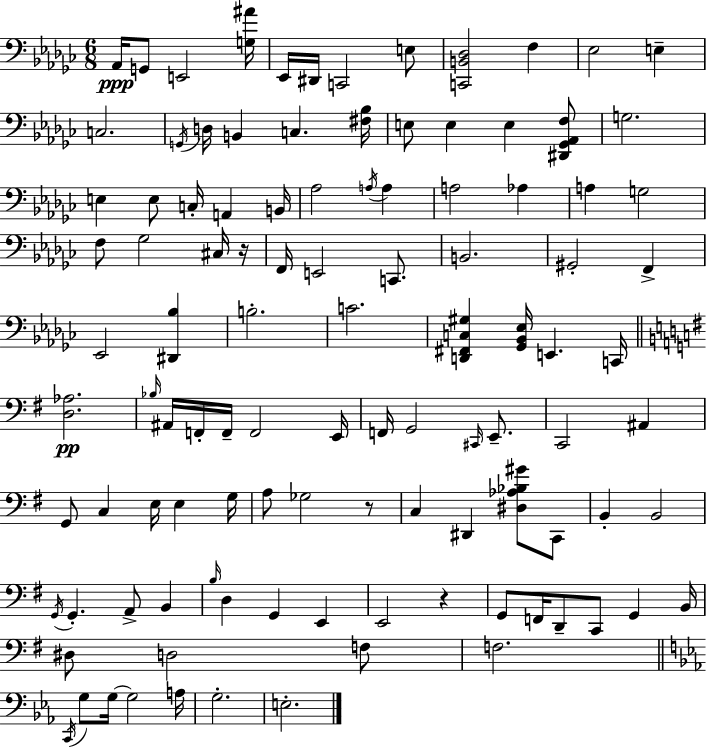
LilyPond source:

{
  \clef bass
  \numericTimeSignature
  \time 6/8
  \key ees \minor
  aes,16\ppp g,8 e,2 <g ais'>16 | ees,16 dis,16 c,2 e8 | <c, b, des>2 f4 | ees2 e4-- | \break c2. | \acciaccatura { g,16 } d16 b,4 c4. <fis bes>16 | e8 e4 e4 <dis, ges, aes, f>8 | g2. | \break e4 e8 c16-. a,4 b,16 | aes2 \acciaccatura { a16 } a4 | a2 aes4 | a4 g2 | \break f8 ges2 cis16 r16 | f,16 e,2 c,8. | b,2. | gis,2-. f,4-> | \break ees,2 <dis, bes>4 | b2.-. | c'2. | <d, fis, c gis>4 <ges, bes, ees>16 e,4. c,16 | \break \bar "||" \break \key g \major <d aes>2.\pp | \grace { bes16 } ais,16 f,16-. f,16-- f,2 e,16 | f,16 g,2 \grace { cis,16 } e,8.-- | c,2 ais,4 | \break g,8 c4 e16 e4 g16 | a8 ges2 r8 | c4 dis,4 <dis aes bes gis'>8 c,8 | b,4-. b,2 | \break \acciaccatura { g,16 } g,4.-. a,8-> b,4 | \grace { b16 } d4 g,4 e,4 | e,2 r4 | g,8 f,16 d,8-- c,8 g,4 b,16 | \break dis8 d2 f8 | f2. | \bar "||" \break \key c \minor \acciaccatura { c,16 } g8 g16~ g2 a16 | g2.-. | e2.-. | \bar "|."
}